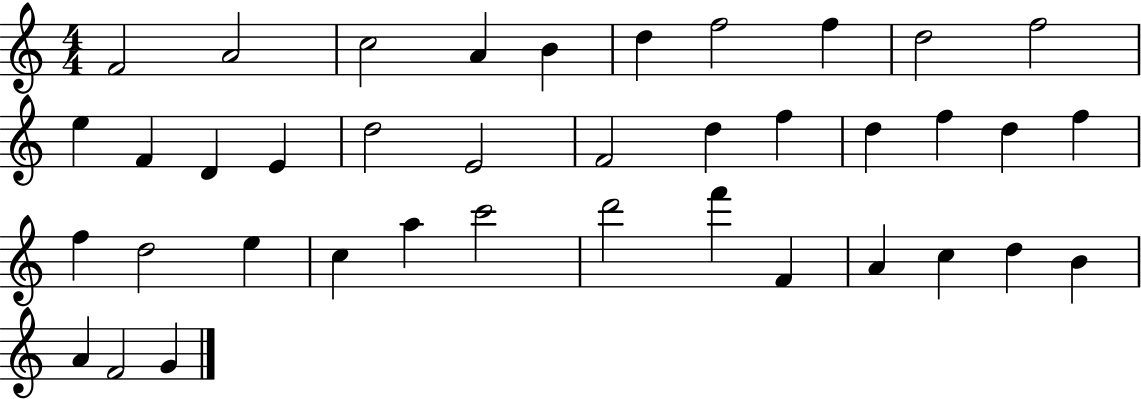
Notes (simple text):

F4/h A4/h C5/h A4/q B4/q D5/q F5/h F5/q D5/h F5/h E5/q F4/q D4/q E4/q D5/h E4/h F4/h D5/q F5/q D5/q F5/q D5/q F5/q F5/q D5/h E5/q C5/q A5/q C6/h D6/h F6/q F4/q A4/q C5/q D5/q B4/q A4/q F4/h G4/q